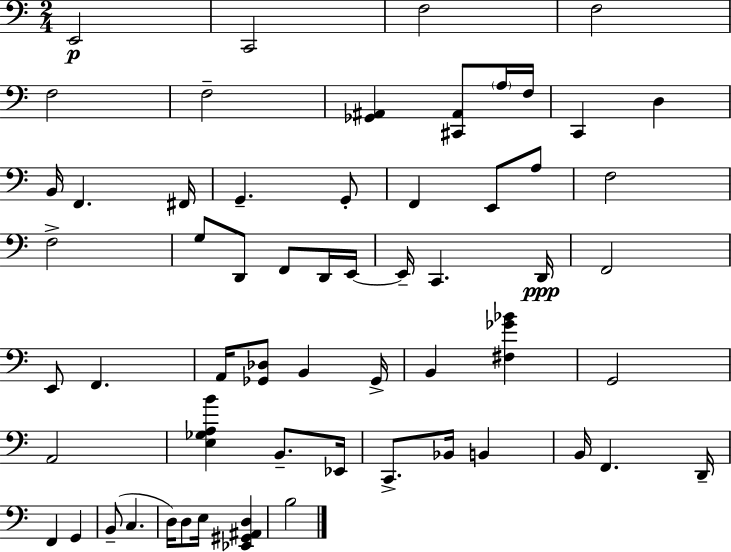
{
  \clef bass
  \numericTimeSignature
  \time 2/4
  \key a \minor
  e,2\p | c,2 | f2 | f2 | \break f2 | f2-- | <ges, ais,>4 <cis, ais,>8 \parenthesize a16 f16 | c,4 d4 | \break b,16 f,4. fis,16 | g,4.-- g,8-. | f,4 e,8 a8 | f2 | \break f2-> | g8 d,8 f,8 d,16 e,16~ | e,16-- c,4. d,16\ppp | f,2 | \break e,8 f,4. | a,16 <ges, des>8 b,4 ges,16-> | b,4 <fis ges' bes'>4 | g,2 | \break a,2 | <e ges a b'>4 b,8.-- ees,16 | c,8.-> bes,16 b,4 | b,16 f,4. d,16-- | \break f,4 g,4 | b,8--( c4. | d16) d8 e16 <ees, gis, ais, d>4 | b2 | \break \bar "|."
}